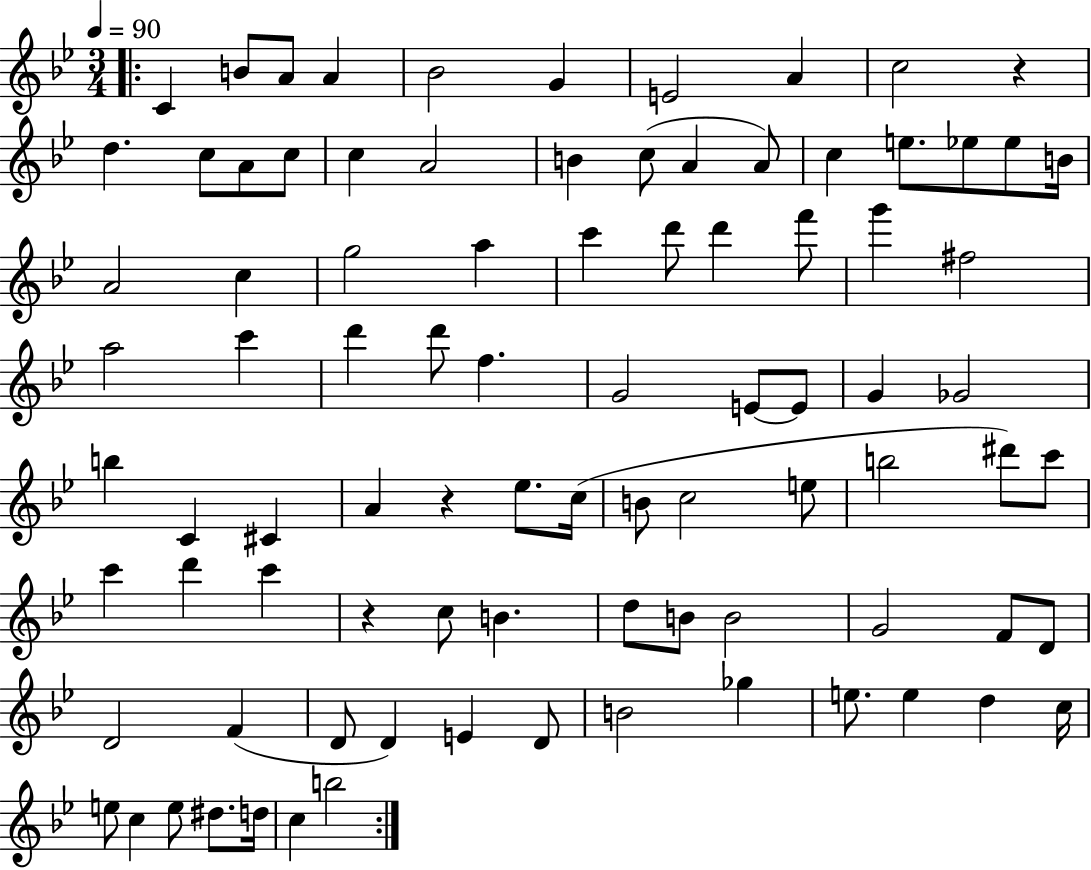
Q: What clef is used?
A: treble